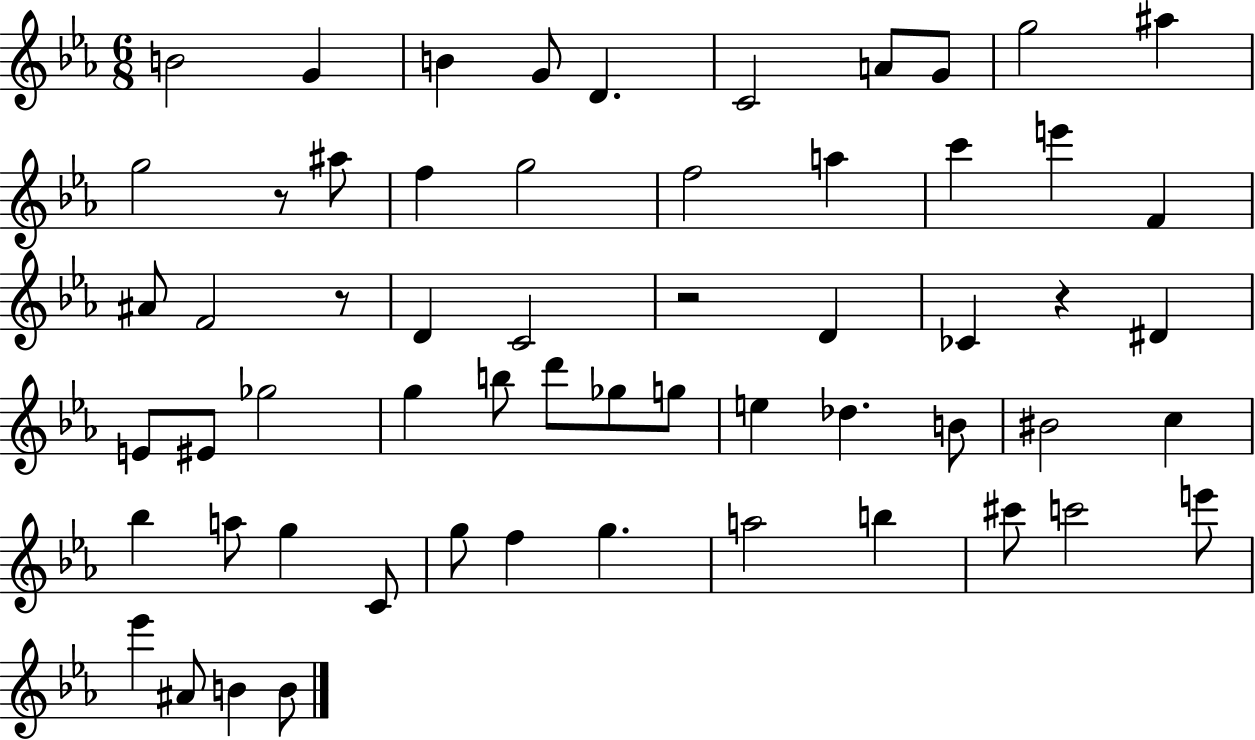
B4/h G4/q B4/q G4/e D4/q. C4/h A4/e G4/e G5/h A#5/q G5/h R/e A#5/e F5/q G5/h F5/h A5/q C6/q E6/q F4/q A#4/e F4/h R/e D4/q C4/h R/h D4/q Cb4/q R/q D#4/q E4/e E#4/e Gb5/h G5/q B5/e D6/e Gb5/e G5/e E5/q Db5/q. B4/e B#4/h C5/q Bb5/q A5/e G5/q C4/e G5/e F5/q G5/q. A5/h B5/q C#6/e C6/h E6/e Eb6/q A#4/e B4/q B4/e